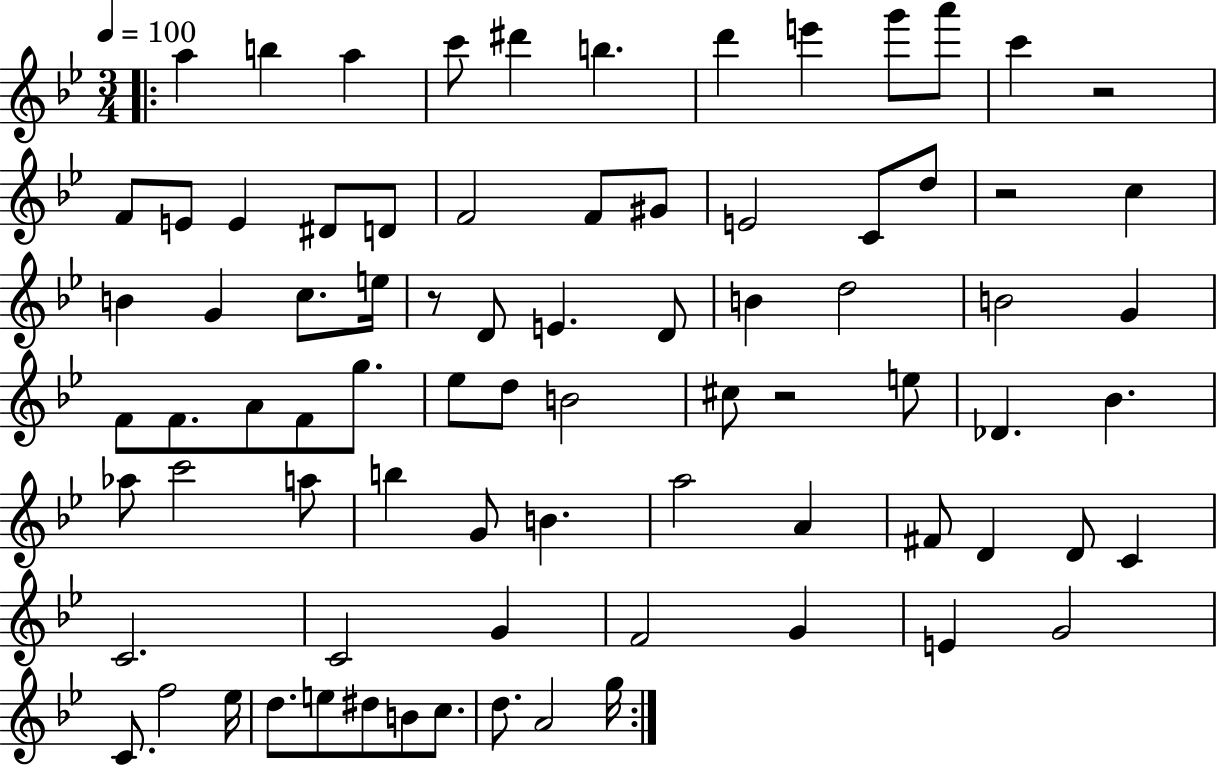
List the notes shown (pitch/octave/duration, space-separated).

A5/q B5/q A5/q C6/e D#6/q B5/q. D6/q E6/q G6/e A6/e C6/q R/h F4/e E4/e E4/q D#4/e D4/e F4/h F4/e G#4/e E4/h C4/e D5/e R/h C5/q B4/q G4/q C5/e. E5/s R/e D4/e E4/q. D4/e B4/q D5/h B4/h G4/q F4/e F4/e. A4/e F4/e G5/e. Eb5/e D5/e B4/h C#5/e R/h E5/e Db4/q. Bb4/q. Ab5/e C6/h A5/e B5/q G4/e B4/q. A5/h A4/q F#4/e D4/q D4/e C4/q C4/h. C4/h G4/q F4/h G4/q E4/q G4/h C4/e. F5/h Eb5/s D5/e. E5/e D#5/e B4/e C5/e. D5/e. A4/h G5/s